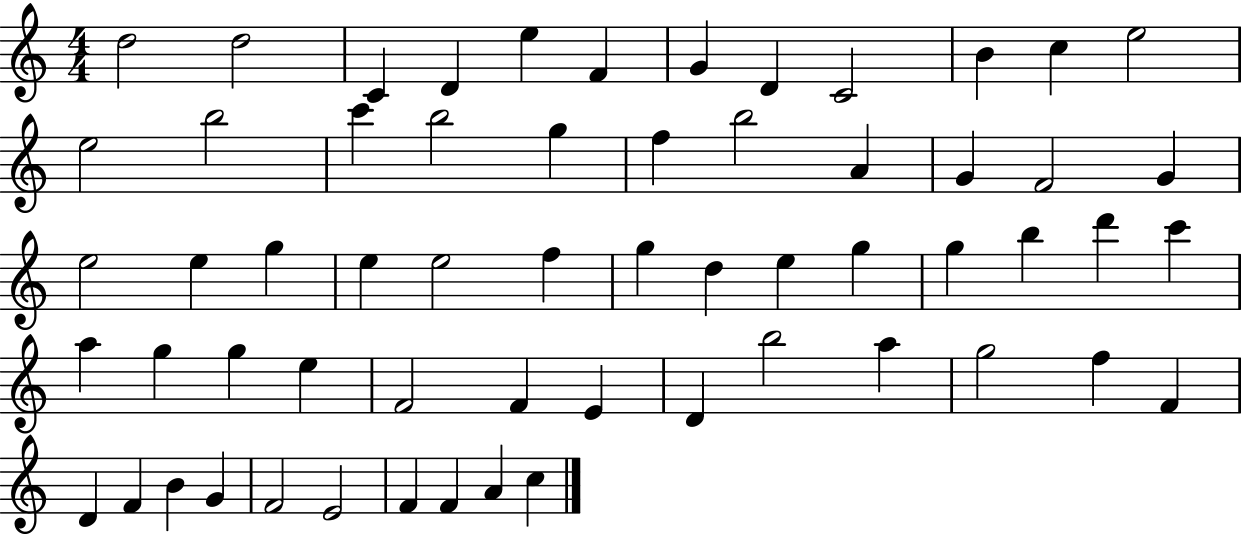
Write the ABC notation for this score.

X:1
T:
M:4/4
L:1/8
K:C
d4 d4 | C2 D2 e2 F2 | G2 D2 C4 | B2 c2 e4 |
e4 b4 | c'2 b4 g2 | f2 b4 A2 | G2 F4 G2 |
e4 e2 g2 | e2 e4 f2 | g2 d2 e2 g2 | g2 b2 d'2 c'2 |
a2 g2 g2 e2 | F4 F2 E2 | D2 b4 a2 | g4 f2 F2 |
D2 F2 B2 G2 | F4 E4 | F2 F2 A2 c2 |]